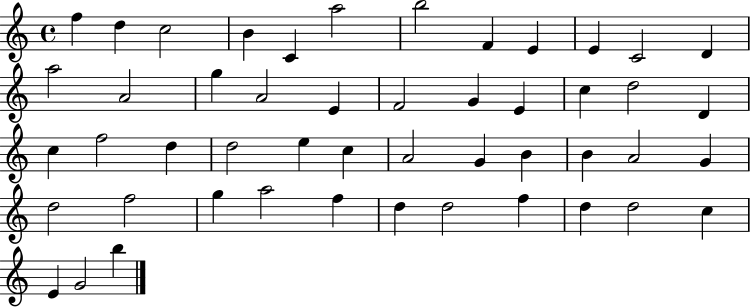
{
  \clef treble
  \time 4/4
  \defaultTimeSignature
  \key c \major
  f''4 d''4 c''2 | b'4 c'4 a''2 | b''2 f'4 e'4 | e'4 c'2 d'4 | \break a''2 a'2 | g''4 a'2 e'4 | f'2 g'4 e'4 | c''4 d''2 d'4 | \break c''4 f''2 d''4 | d''2 e''4 c''4 | a'2 g'4 b'4 | b'4 a'2 g'4 | \break d''2 f''2 | g''4 a''2 f''4 | d''4 d''2 f''4 | d''4 d''2 c''4 | \break e'4 g'2 b''4 | \bar "|."
}